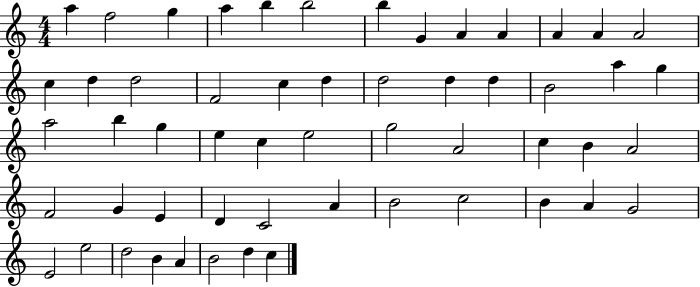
A5/q F5/h G5/q A5/q B5/q B5/h B5/q G4/q A4/q A4/q A4/q A4/q A4/h C5/q D5/q D5/h F4/h C5/q D5/q D5/h D5/q D5/q B4/h A5/q G5/q A5/h B5/q G5/q E5/q C5/q E5/h G5/h A4/h C5/q B4/q A4/h F4/h G4/q E4/q D4/q C4/h A4/q B4/h C5/h B4/q A4/q G4/h E4/h E5/h D5/h B4/q A4/q B4/h D5/q C5/q